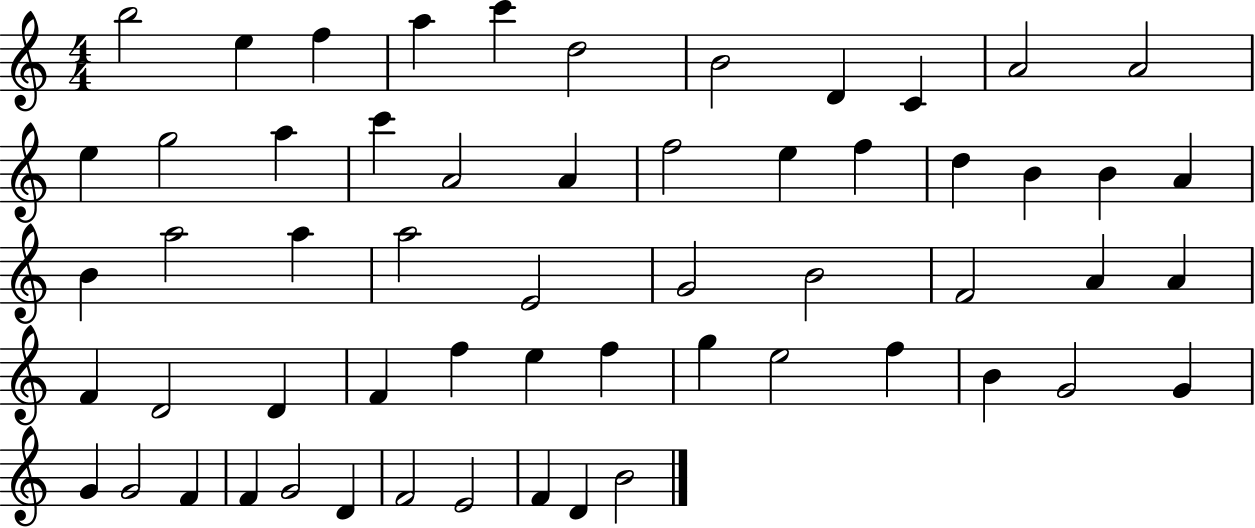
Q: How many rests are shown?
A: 0